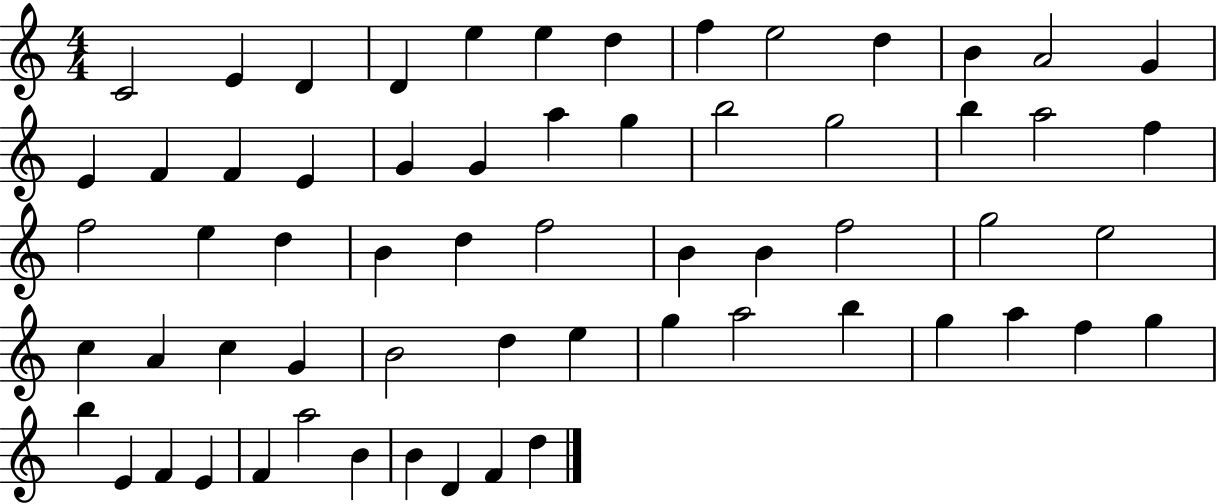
C4/h E4/q D4/q D4/q E5/q E5/q D5/q F5/q E5/h D5/q B4/q A4/h G4/q E4/q F4/q F4/q E4/q G4/q G4/q A5/q G5/q B5/h G5/h B5/q A5/h F5/q F5/h E5/q D5/q B4/q D5/q F5/h B4/q B4/q F5/h G5/h E5/h C5/q A4/q C5/q G4/q B4/h D5/q E5/q G5/q A5/h B5/q G5/q A5/q F5/q G5/q B5/q E4/q F4/q E4/q F4/q A5/h B4/q B4/q D4/q F4/q D5/q